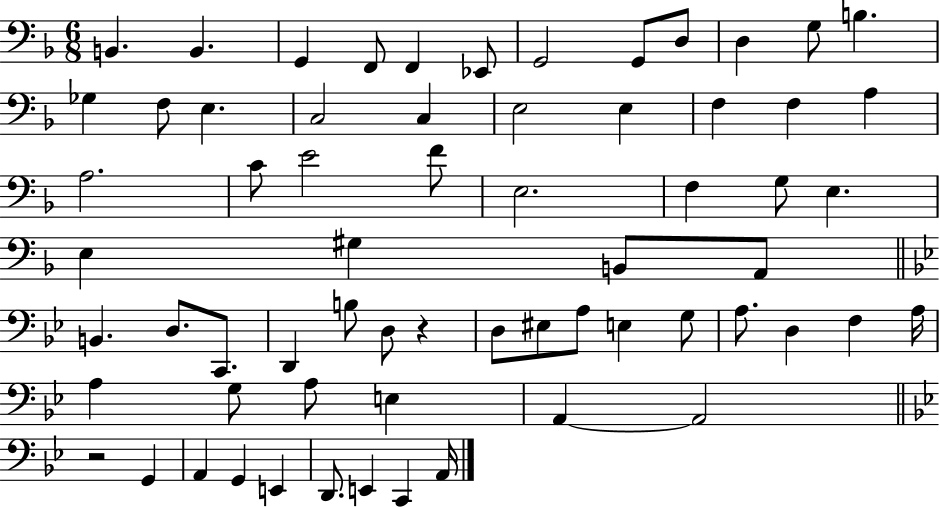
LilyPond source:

{
  \clef bass
  \numericTimeSignature
  \time 6/8
  \key f \major
  b,4. b,4. | g,4 f,8 f,4 ees,8 | g,2 g,8 d8 | d4 g8 b4. | \break ges4 f8 e4. | c2 c4 | e2 e4 | f4 f4 a4 | \break a2. | c'8 e'2 f'8 | e2. | f4 g8 e4. | \break e4 gis4 b,8 a,8 | \bar "||" \break \key g \minor b,4. d8. c,8. | d,4 b8 d8 r4 | d8 eis8 a8 e4 g8 | a8. d4 f4 a16 | \break a4 g8 a8 e4 | a,4~ a,2 | \bar "||" \break \key g \minor r2 g,4 | a,4 g,4 e,4 | d,8. e,4 c,4 a,16 | \bar "|."
}